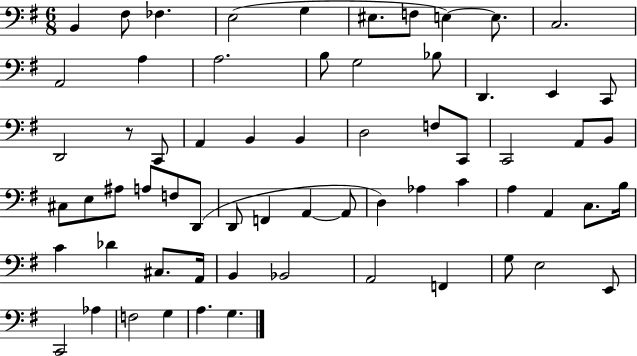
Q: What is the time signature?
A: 6/8